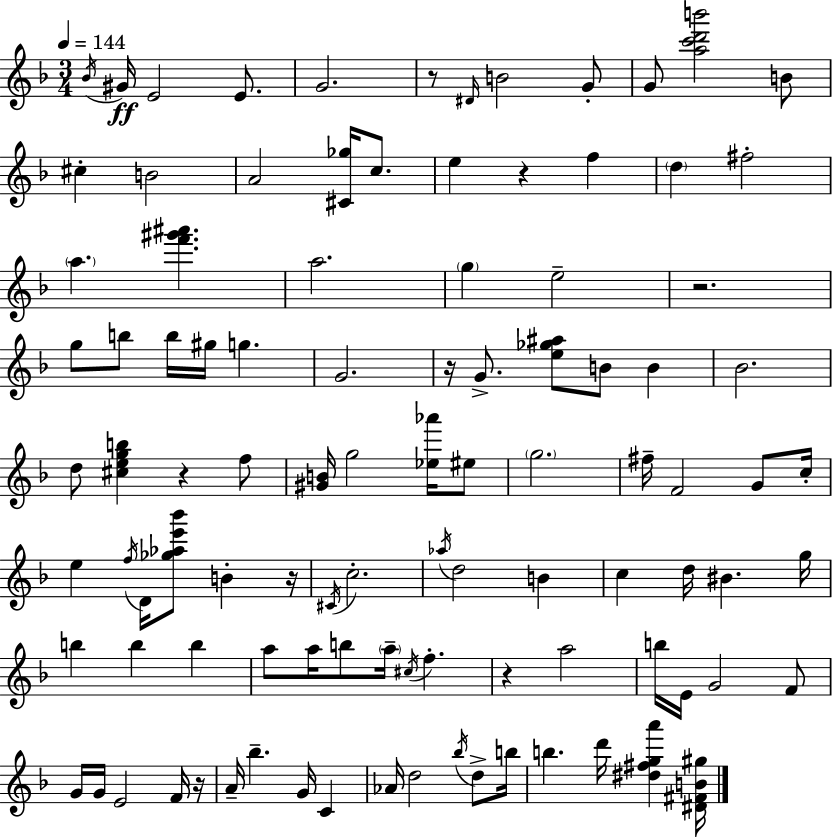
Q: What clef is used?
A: treble